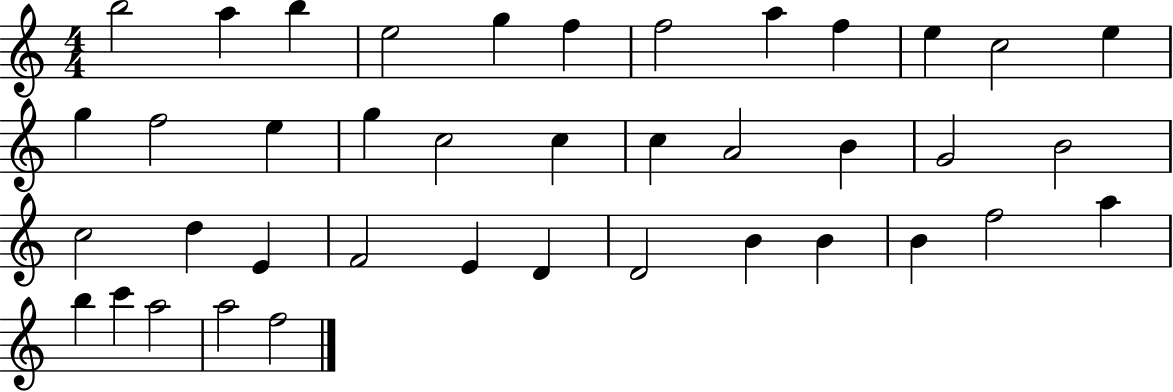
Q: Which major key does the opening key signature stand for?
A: C major